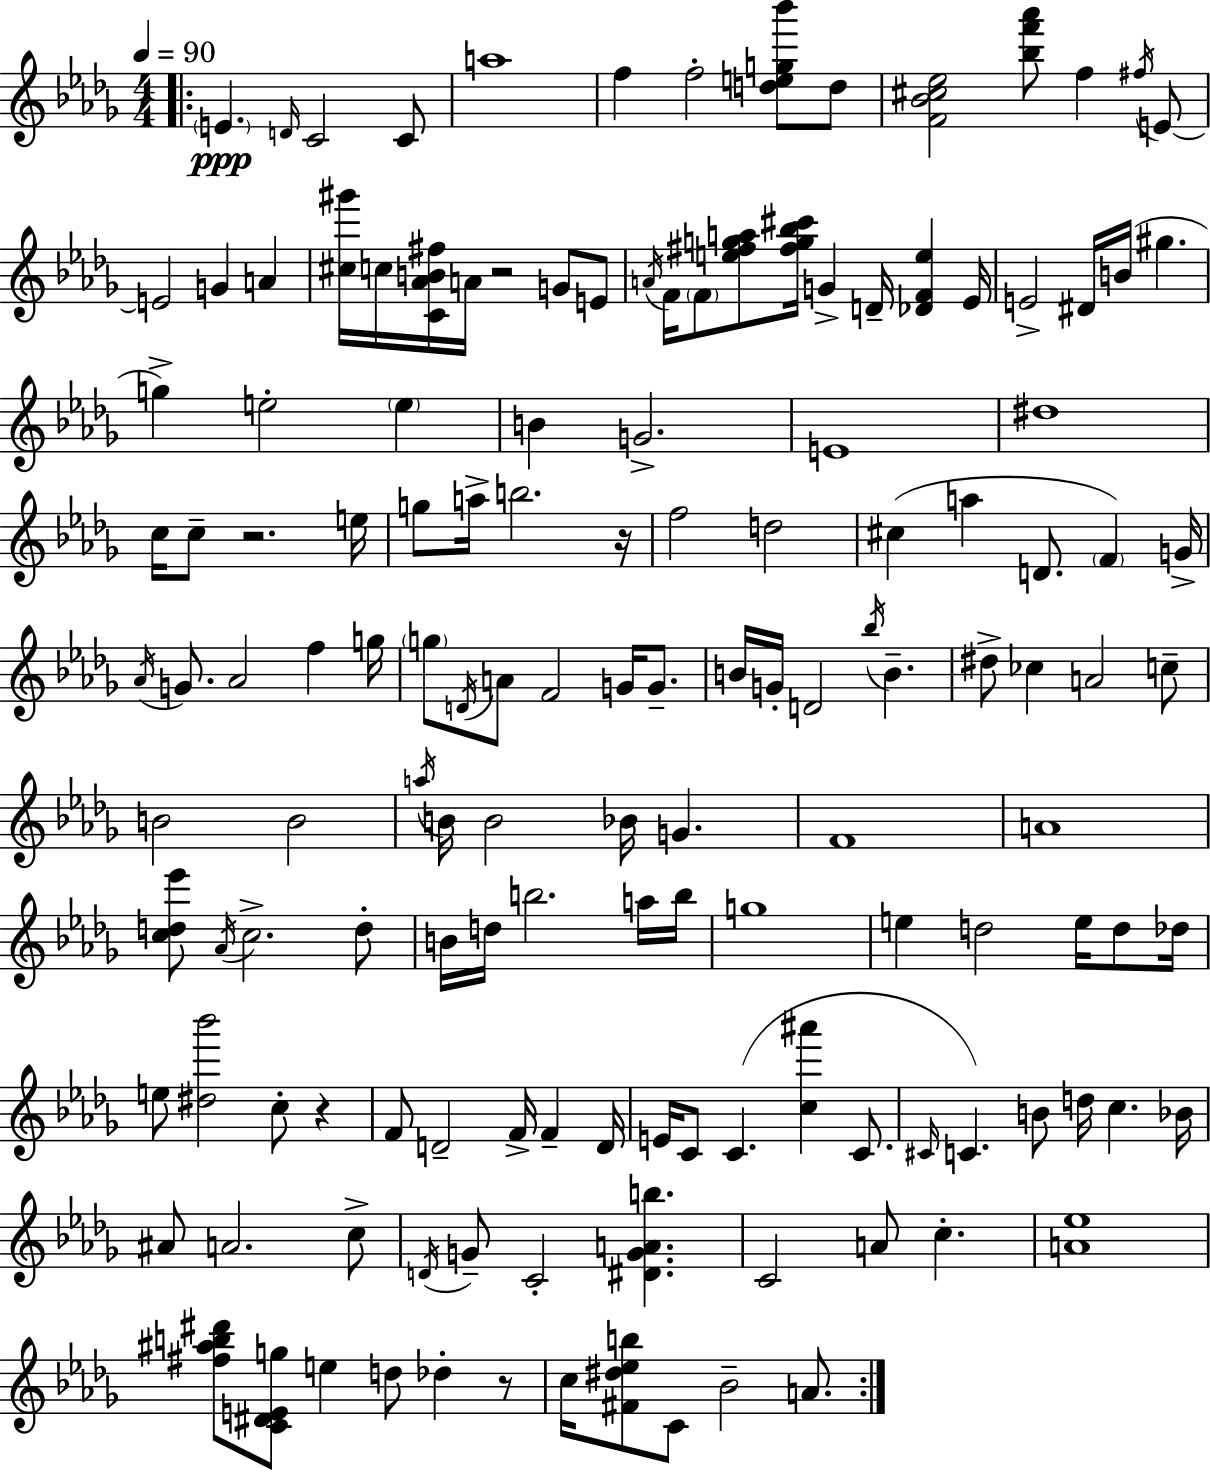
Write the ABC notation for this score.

X:1
T:
M:4/4
L:1/8
Q:1/4=90
K:Bbm
|: !ppp!=E3 {=D/2} C4 C | =a8 | f2 .f4 [=d=e=gb'] =d | [FB^ce]4 [bf'a'] f2 {/^f/2} =E- |
=E4 =G2 =A2 | [^c^g']/2 =c/2 [=CA=B^f]/2 =A/2 z4 =G =E | {/=A/2} F/2 F [=e^f=g=a] [^f=gb^c']/2 !accent!=G2 !tenuto!=D/2 [_D=F=e]2 _E/2 | !accent!=E4 ^D/2 (=B/2 ^g3 |
!accent!=g2) .=e4 =e2 | =B2 !accent!=G6 | =E8 | ^d8 |
c/2 !tenuto!c z6 =e/2 | =g !accent!=a/2 =b6 z/2 | f4 =d4 | (^c2 =a2 =D3/2 F2) !accent!=G/2 |
{/A/2} =G3/2 A4 f2 =g/2 | =g {/=D/2} =A F4 =G/2 !tenuto!=G3/2 | =B/2 .=G/2 =D4 {/_b/2} !tenuto!=B3 | !accent!^d _c2 =A4 !tenuto!=c |
=B4 =B4 | {/=a/2} =B/2 =B4 _B/2 =G3 | F8 | =A8 |
[c=de'] {/A/2} !accent!c6 .=d | =B/2 =d/2 =b6 =a/2 =b/2 | =g8 | =e2 =d4 =e/2 =d _d/2 |
=e [^db']4 .c z2 | F !tenuto!=D4 !accent!F/2 !tenuto!F2 =D/2 | =E/2 C (C3 [c^a']2 C3/2 | {^C/2} =C3) =B =d/2 =c3 _B/2 |
^A =A6 !accent!c | {/=D/2} !tenuto!=G .C4 [^D=G=A=b]3 | C4 =A .c3 | [=Ae]8 |
[^f^a=b^d'] [C^D=E=g] =e2 =d ._d2 z | c/2 [^F^de=b] C !tenuto!_B4 =A3/2 :|